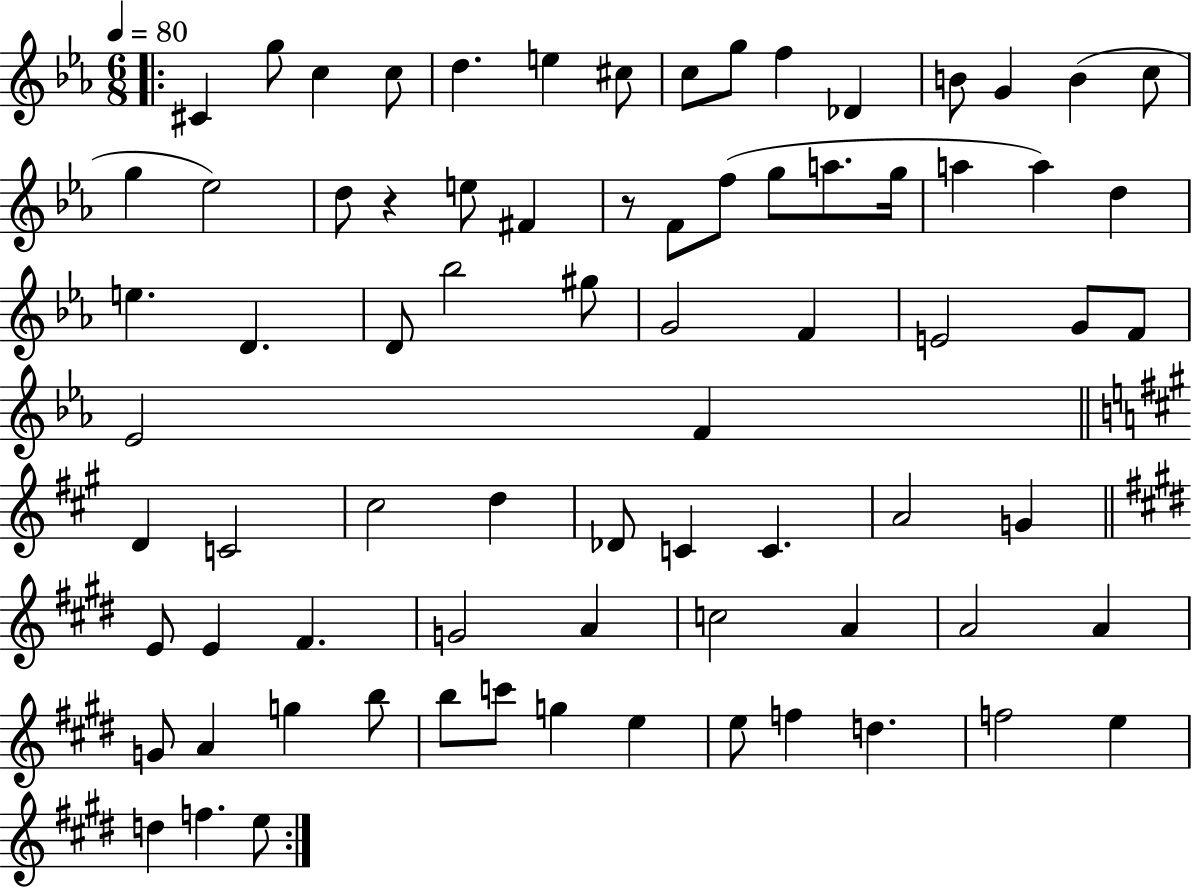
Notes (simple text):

C#4/q G5/e C5/q C5/e D5/q. E5/q C#5/e C5/e G5/e F5/q Db4/q B4/e G4/q B4/q C5/e G5/q Eb5/h D5/e R/q E5/e F#4/q R/e F4/e F5/e G5/e A5/e. G5/s A5/q A5/q D5/q E5/q. D4/q. D4/e Bb5/h G#5/e G4/h F4/q E4/h G4/e F4/e Eb4/h F4/q D4/q C4/h C#5/h D5/q Db4/e C4/q C4/q. A4/h G4/q E4/e E4/q F#4/q. G4/h A4/q C5/h A4/q A4/h A4/q G4/e A4/q G5/q B5/e B5/e C6/e G5/q E5/q E5/e F5/q D5/q. F5/h E5/q D5/q F5/q. E5/e